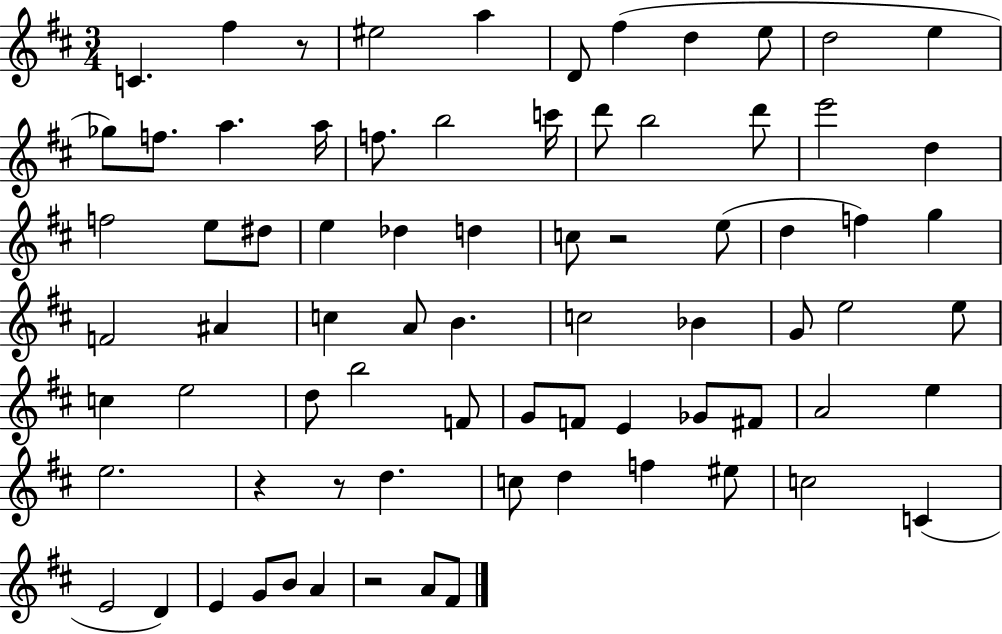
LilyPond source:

{
  \clef treble
  \numericTimeSignature
  \time 3/4
  \key d \major
  c'4. fis''4 r8 | eis''2 a''4 | d'8 fis''4( d''4 e''8 | d''2 e''4 | \break ges''8) f''8. a''4. a''16 | f''8. b''2 c'''16 | d'''8 b''2 d'''8 | e'''2 d''4 | \break f''2 e''8 dis''8 | e''4 des''4 d''4 | c''8 r2 e''8( | d''4 f''4) g''4 | \break f'2 ais'4 | c''4 a'8 b'4. | c''2 bes'4 | g'8 e''2 e''8 | \break c''4 e''2 | d''8 b''2 f'8 | g'8 f'8 e'4 ges'8 fis'8 | a'2 e''4 | \break e''2. | r4 r8 d''4. | c''8 d''4 f''4 eis''8 | c''2 c'4( | \break e'2 d'4) | e'4 g'8 b'8 a'4 | r2 a'8 fis'8 | \bar "|."
}